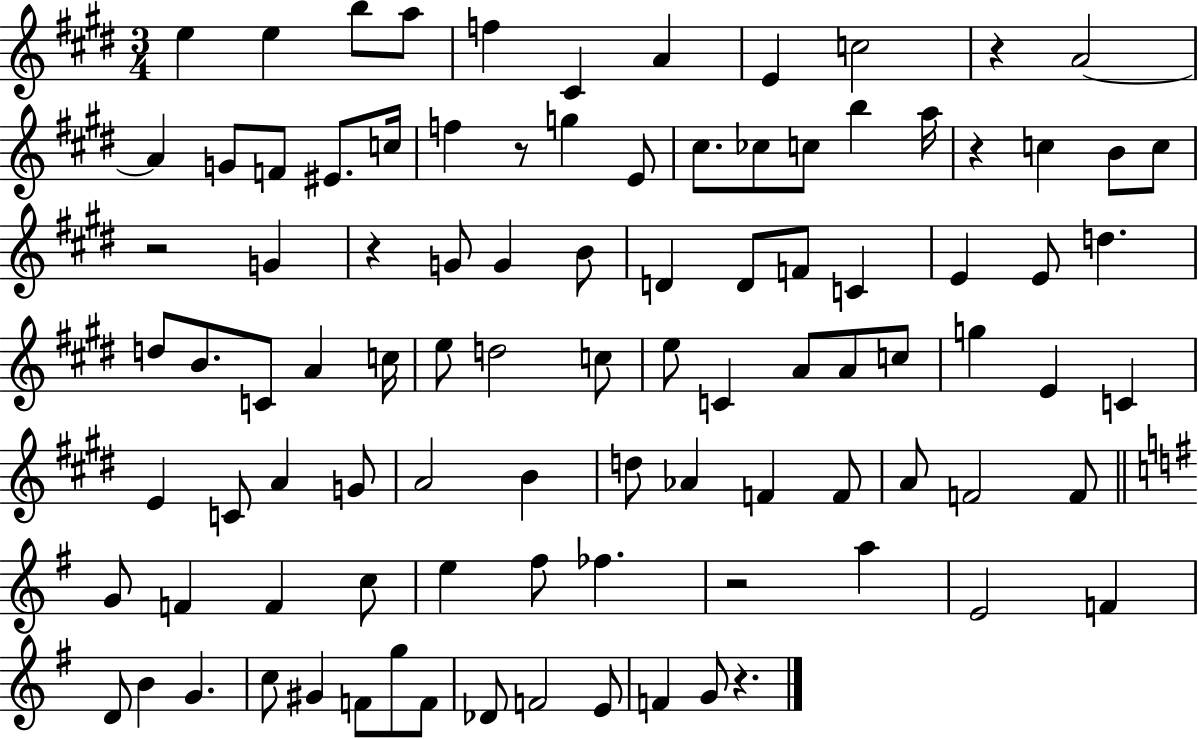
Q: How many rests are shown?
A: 7